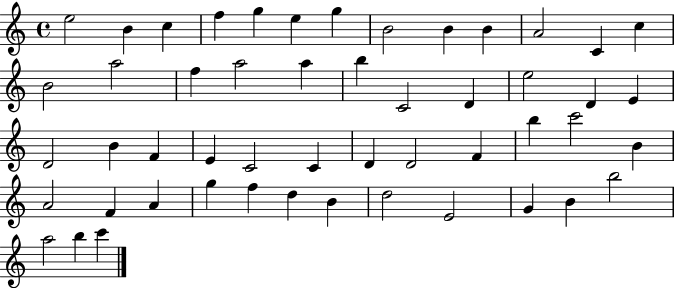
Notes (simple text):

E5/h B4/q C5/q F5/q G5/q E5/q G5/q B4/h B4/q B4/q A4/h C4/q C5/q B4/h A5/h F5/q A5/h A5/q B5/q C4/h D4/q E5/h D4/q E4/q D4/h B4/q F4/q E4/q C4/h C4/q D4/q D4/h F4/q B5/q C6/h B4/q A4/h F4/q A4/q G5/q F5/q D5/q B4/q D5/h E4/h G4/q B4/q B5/h A5/h B5/q C6/q